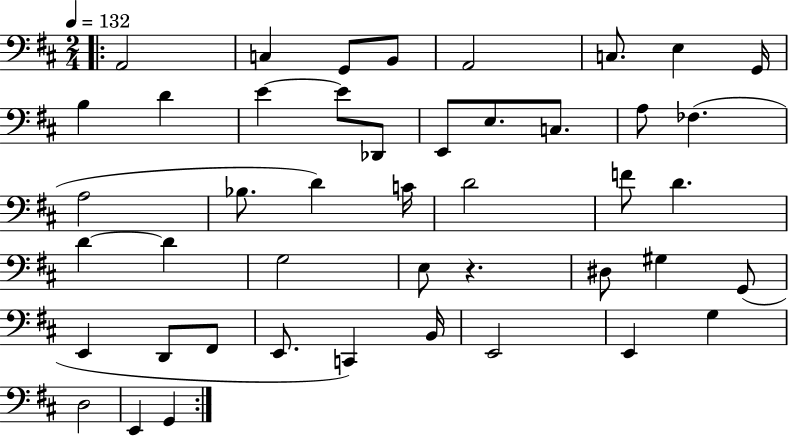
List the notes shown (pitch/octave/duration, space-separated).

A2/h C3/q G2/e B2/e A2/h C3/e. E3/q G2/s B3/q D4/q E4/q E4/e Db2/e E2/e E3/e. C3/e. A3/e Fb3/q. A3/h Bb3/e. D4/q C4/s D4/h F4/e D4/q. D4/q D4/q G3/h E3/e R/q. D#3/e G#3/q G2/e E2/q D2/e F#2/e E2/e. C2/q B2/s E2/h E2/q G3/q D3/h E2/q G2/q